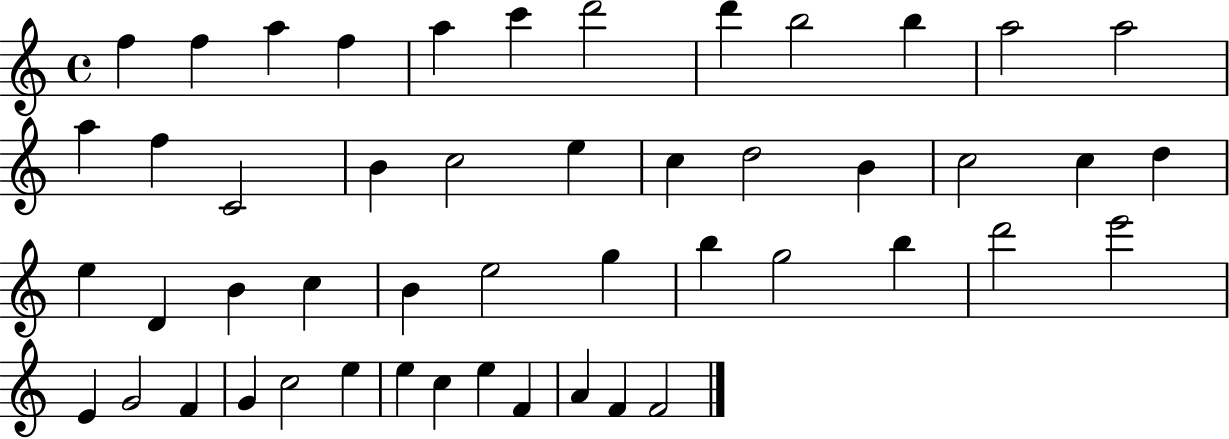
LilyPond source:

{
  \clef treble
  \time 4/4
  \defaultTimeSignature
  \key c \major
  f''4 f''4 a''4 f''4 | a''4 c'''4 d'''2 | d'''4 b''2 b''4 | a''2 a''2 | \break a''4 f''4 c'2 | b'4 c''2 e''4 | c''4 d''2 b'4 | c''2 c''4 d''4 | \break e''4 d'4 b'4 c''4 | b'4 e''2 g''4 | b''4 g''2 b''4 | d'''2 e'''2 | \break e'4 g'2 f'4 | g'4 c''2 e''4 | e''4 c''4 e''4 f'4 | a'4 f'4 f'2 | \break \bar "|."
}